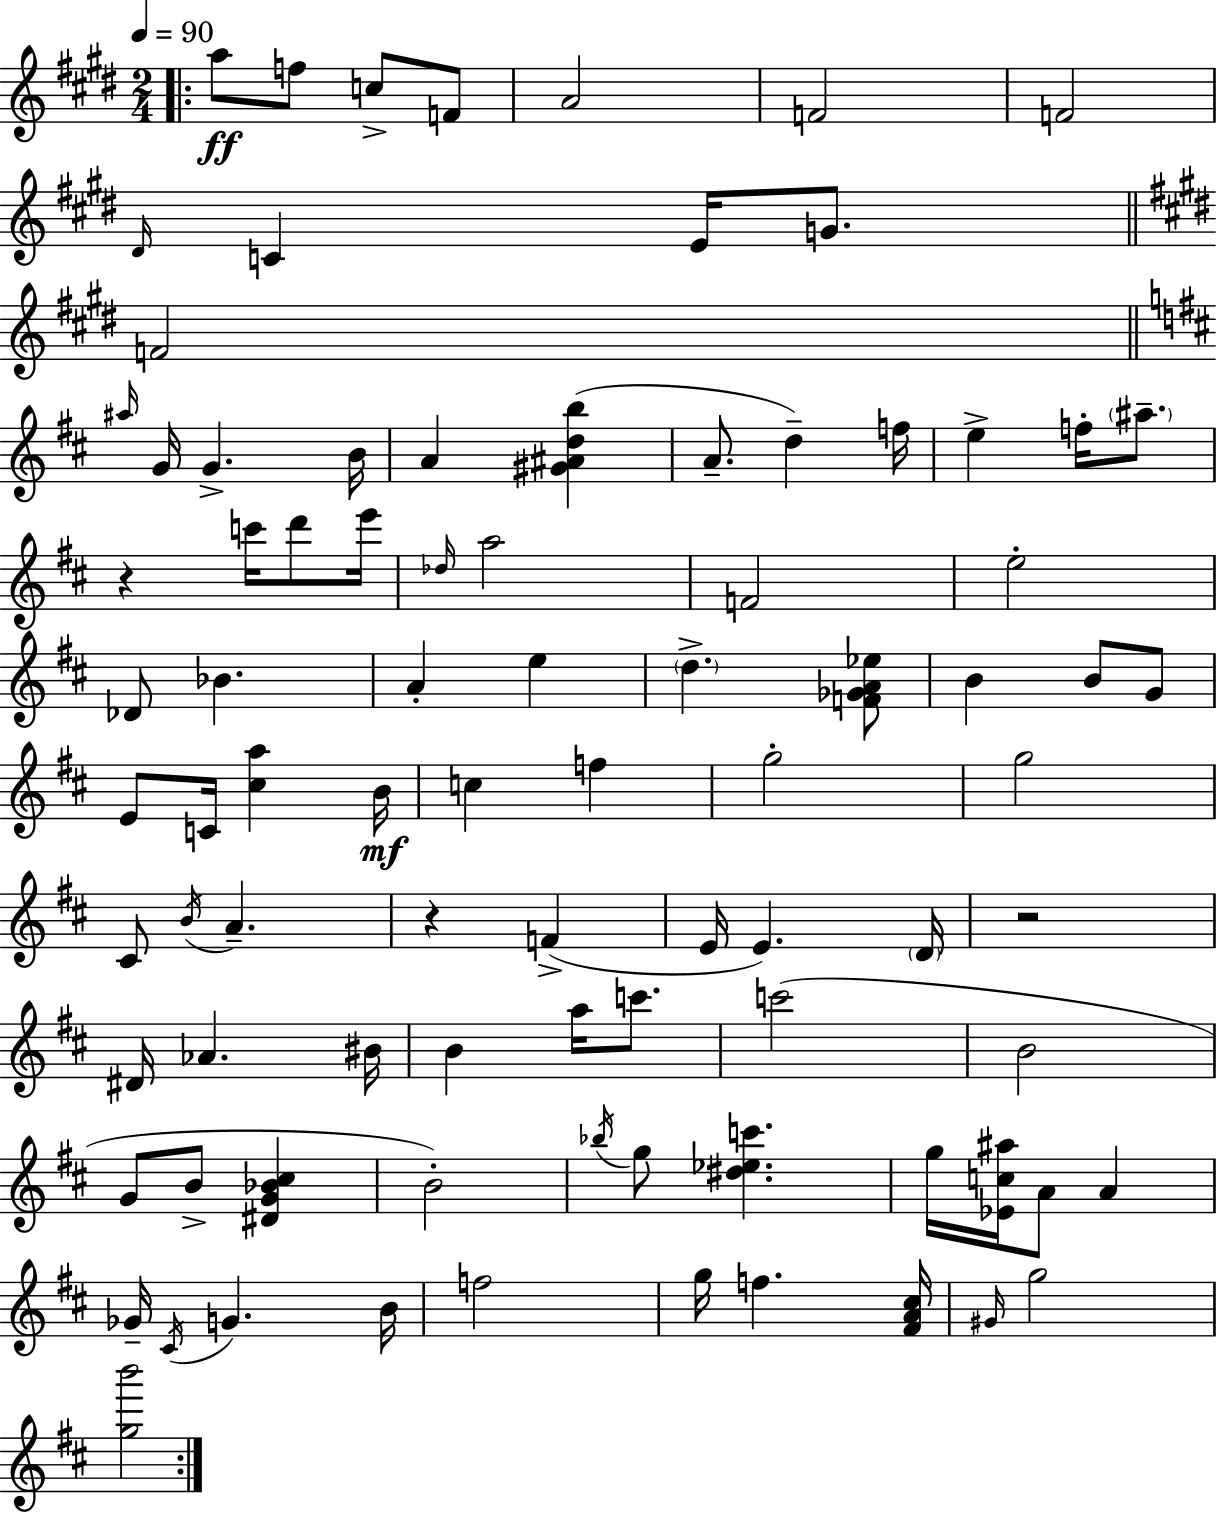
{
  \clef treble
  \numericTimeSignature
  \time 2/4
  \key e \major
  \tempo 4 = 90
  \repeat volta 2 { \bar ".|:" a''8\ff f''8 c''8-> f'8 | a'2 | f'2 | f'2 | \break \grace { dis'16 } c'4 e'16 g'8. | \bar "||" \break \key e \major f'2 | \bar "||" \break \key d \major \grace { ais''16 } g'16 g'4.-> b'16 | a'4 <gis' ais' d'' b''>4( | a'8.-- d''4--) f''16 | e''4-> f''16-. \parenthesize ais''8.-- | \break r4 c'''16 d'''8 e'''16 | \grace { des''16 } a''2 | f'2 | e''2-. | \break des'8 bes'4. | a'4-. e''4 | \parenthesize d''4.-> <f' ges' a' ees''>8 | b'4 b'8 g'8 | \break e'8 c'16 <cis'' a''>4 b'16\mf | c''4 f''4 | g''2-. | g''2 | \break cis'8 \acciaccatura { b'16 } a'4.-- | r4 f'4->( | e'16 e'4.) \parenthesize d'16 | r2 | \break dis'16 aes'4. bis'16 | b'4 a''16 c'''8. | c'''2( | b'2 | \break g'8 b'8-> <dis' g' bes' cis''>4 | b'2-.) | \acciaccatura { bes''16 } g''8 <dis'' ees'' c'''>4. | g''16 <ees' c'' ais''>16 a'8 a'4 | \break ges'16-- \acciaccatura { cis'16 } g'4. b'16 | f''2 | g''16 f''4. <fis' a' cis''>16 | \grace { gis'16 } g''2 | \break <g'' b'''>2 | }
}